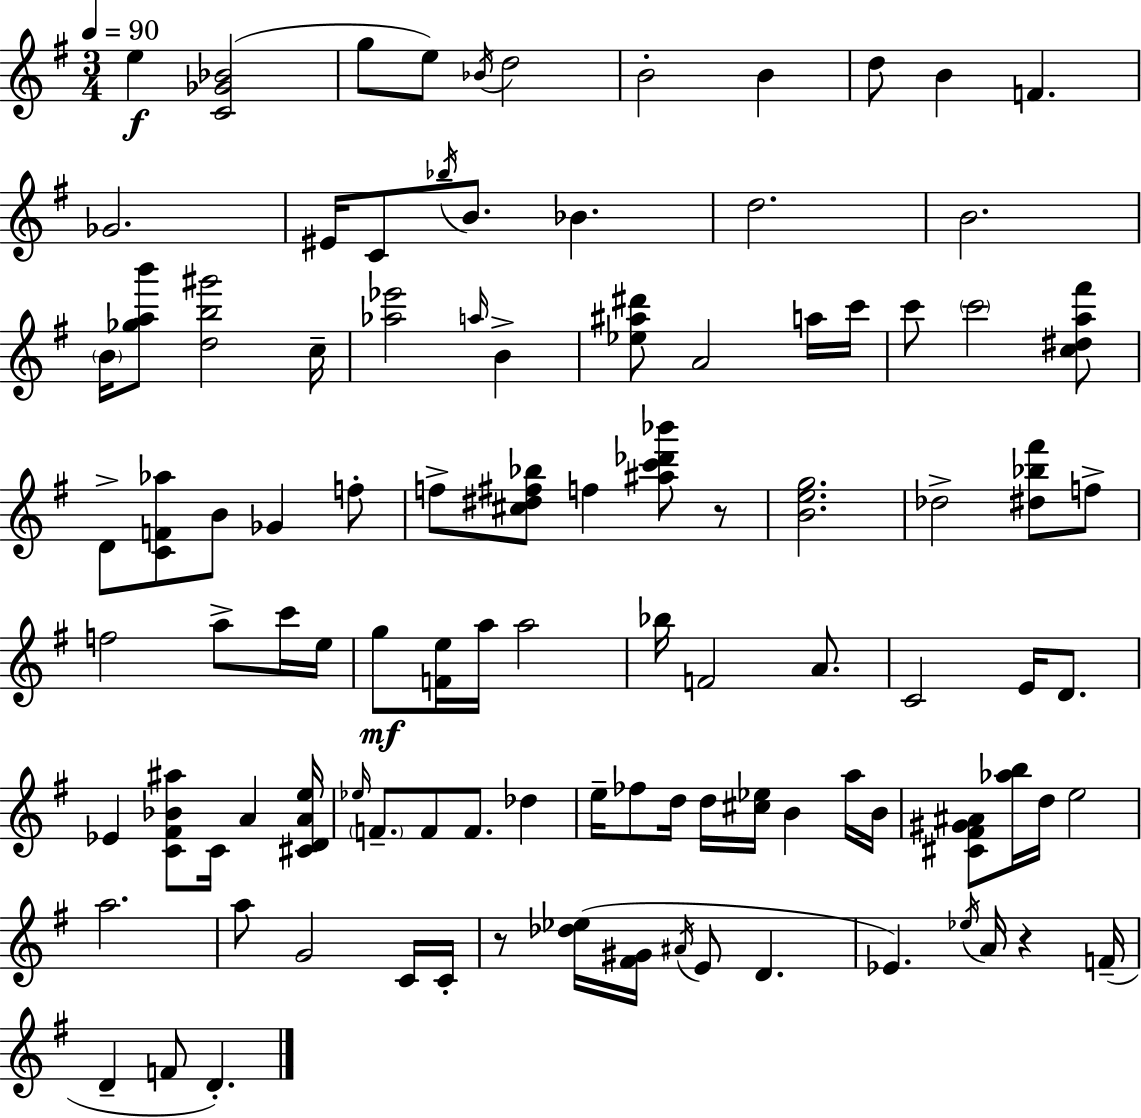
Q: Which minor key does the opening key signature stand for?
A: E minor